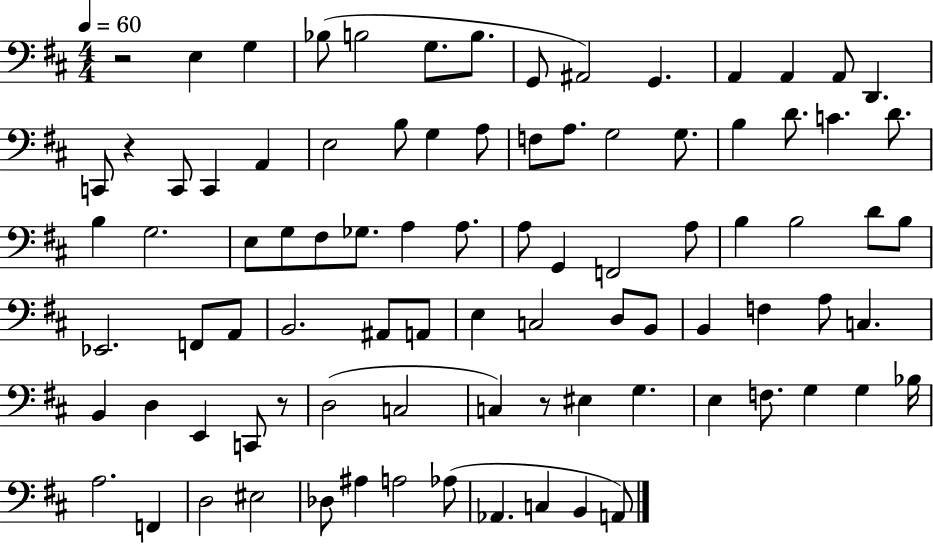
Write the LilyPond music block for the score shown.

{
  \clef bass
  \numericTimeSignature
  \time 4/4
  \key d \major
  \tempo 4 = 60
  r2 e4 g4 | bes8( b2 g8. b8. | g,8 ais,2) g,4. | a,4 a,4 a,8 d,4. | \break c,8 r4 c,8 c,4 a,4 | e2 b8 g4 a8 | f8 a8. g2 g8. | b4 d'8. c'4. d'8. | \break b4 g2. | e8 g8 fis8 ges8. a4 a8. | a8 g,4 f,2 a8 | b4 b2 d'8 b8 | \break ees,2. f,8 a,8 | b,2. ais,8 a,8 | e4 c2 d8 b,8 | b,4 f4 a8 c4. | \break b,4 d4 e,4 c,8 r8 | d2( c2 | c4) r8 eis4 g4. | e4 f8. g4 g4 bes16 | \break a2. f,4 | d2 eis2 | des8 ais4 a2 aes8( | aes,4. c4 b,4 a,8) | \break \bar "|."
}